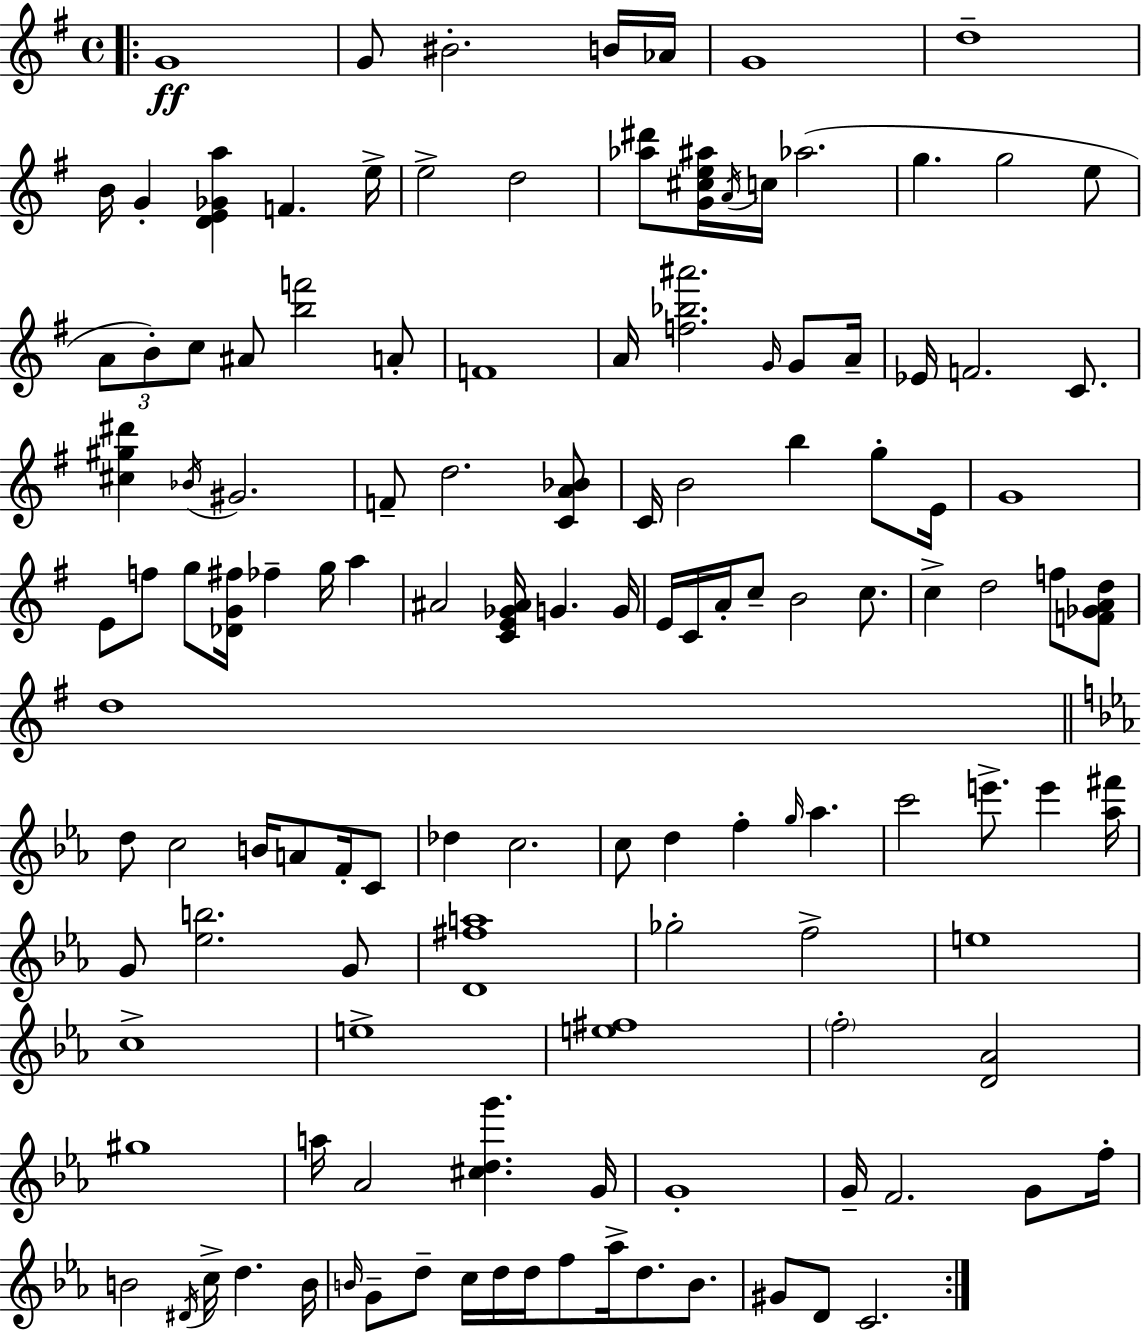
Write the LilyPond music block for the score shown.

{
  \clef treble
  \time 4/4
  \defaultTimeSignature
  \key e \minor
  \repeat volta 2 { \bar ".|:" g'1\ff | g'8 bis'2.-. b'16 aes'16 | g'1 | d''1-- | \break b'16 g'4-. <d' e' ges' a''>4 f'4. e''16-> | e''2-> d''2 | <aes'' dis'''>8 <g' cis'' e'' ais''>16 \acciaccatura { a'16 } c''16 aes''2.( | g''4. g''2 e''8 | \break \tuplet 3/2 { a'8 b'8-.) c''8 } ais'8 <b'' f'''>2 a'8-. | f'1 | a'16 <f'' bes'' ais'''>2. \grace { g'16 } g'8 a'16-- | ees'16 f'2. c'8. | \break <cis'' gis'' dis'''>4 \acciaccatura { bes'16 } gis'2. | f'8-- d''2. <c' a' bes'>8 | c'16 b'2 b''4 g''8-. e'16 | g'1 | \break e'8 f''8 g''8 <des' g' fis''>16 fes''4-- g''16 a''4 | ais'2 <c' e' ges' ais'>16 g'4. g'16 | e'16 c'16 a'16-. c''8-- b'2 c''8. | c''4-> d''2 f''8 <f' ges' a' d''>8 | \break d''1 | \bar "||" \break \key c \minor d''8 c''2 b'16 a'8 f'16-. c'8 | des''4 c''2. | c''8 d''4 f''4-. \grace { g''16 } aes''4. | c'''2 e'''8.-> e'''4 <aes'' fis'''>16 | \break g'8 <ees'' b''>2. g'8 | <d' fis'' a''>1 | ges''2-. f''2-> | e''1 | \break c''1-> | e''1-> | <e'' fis''>1 | \parenthesize f''2-. <d' aes'>2 | \break gis''1 | a''16 aes'2 <cis'' d'' g'''>4. g'16 | g'1-. | g'16-- f'2. g'8 f''16-. | \break b'2 \acciaccatura { dis'16 } c''16-> d''4. b'16 | \grace { b'16 } g'8-- d''8-- c''16 d''16 d''16 f''8 aes''16-> d''8. b'8. | gis'8 d'8 c'2. | }
}